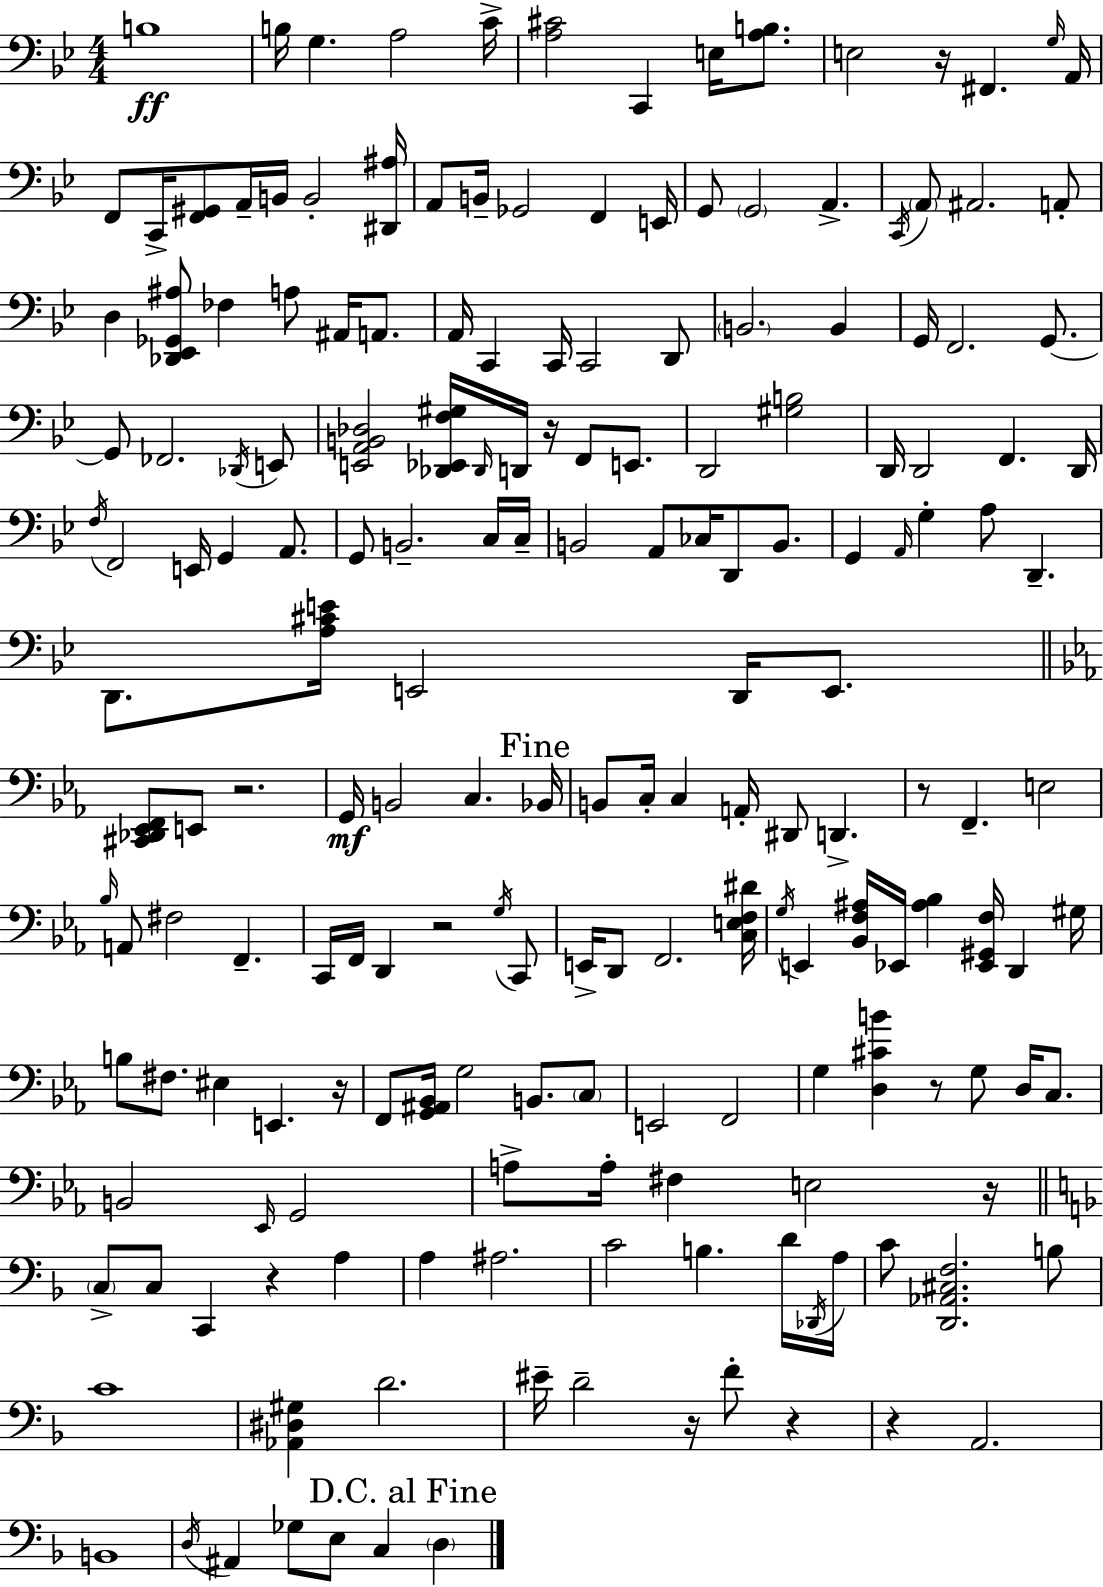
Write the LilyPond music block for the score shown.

{
  \clef bass
  \numericTimeSignature
  \time 4/4
  \key g \minor
  b1\ff | b16 g4. a2 c'16-> | <a cis'>2 c,4 e16 <a b>8. | e2 r16 fis,4. \grace { g16 } a,16 | \break f,8 c,16-> <f, gis,>8 a,16-- b,16 b,2-. <dis, ais>16 | a,8 b,16-- ges,2 f,4 e,16 | g,8 \parenthesize g,2 a,4.-> | \acciaccatura { c,16 } \parenthesize a,8 ais,2. a,8-. | \break d4 <des, ees, ges, ais>8 fes4 a8 ais,16 a,8. | a,16 c,4 c,16 c,2 d,8 | \parenthesize b,2. b,4 | g,16 f,2. g,8.~ | \break g,8 fes,2. \acciaccatura { des,16 } e,8 | <e, a, b, des>2 <des, ees, f gis>16 \grace { des,16 } d,16 r16 f,8 e,8. | d,2 <gis b>2 | d,16 d,2 f,4. d,16 | \break \acciaccatura { f16 } f,2 e,16 g,4 a,8. | g,8 b,2.-- c16 c16-- | b,2 a,8 ces16 d,8 b,8. | g,4 \grace { a,16 } g4-. a8 d,4.-- | \break d,8. <a cis' e'>16 e,2 d,16 e,8. | \bar "||" \break \key ees \major <cis, des, ees, f,>8 e,8 r2. | g,16\mf b,2 c4. bes,16 | \once \override Score.RehearsalMark.break-visibility = #begin-of-line-invisible \once \override Score.RehearsalMark.self-alignment-X = #RIGHT \mark "Fine" b,8 c16-. c4 a,16-. dis,8 d,4.-> | r8 f,4.-- e2 | \break \grace { bes16 } a,8 fis2 f,4.-- | c,16 f,16 d,4 r2 \acciaccatura { g16 } c,8 | e,16-> d,8 f,2. <c e f dis'>16 | \acciaccatura { g16 } e,4 <bes, f ais>16 ees,16 <ais bes>4 <ees, gis, f>16 d,4 gis16 | \break b8 fis8. eis4 e,4. r16 | f,8 <g, ais, bes,>16 g2 b,8. \parenthesize c8 | e,2 f,2 | g4 <d cis' b'>4 r8 g8 d16 c8. | \break b,2 \grace { ees,16 } g,2 | a8-> a16-. fis4 e2 r16 | \bar "||" \break \key d \minor \parenthesize c8-> c8 c,4 r4 a4 | a4 ais2. | c'2 b4. d'16 \acciaccatura { des,16 } a16 | c'8 <d, aes, cis f>2. b8 | \break c'1 | <aes, dis gis>4 d'2. | eis'16-- d'2-- r16 f'8-. r4 | r4 a,2. | \break b,1 | \acciaccatura { d16 } ais,4 ges8 e8 c4 \parenthesize d4 | \once \override Score.RehearsalMark.break-visibility = #begin-of-line-invisible \once \override Score.RehearsalMark.self-alignment-X = #RIGHT \mark "D.C. al Fine" \bar "|."
}